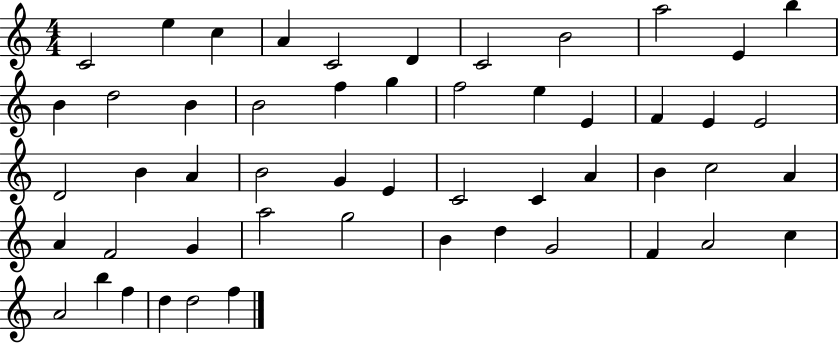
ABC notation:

X:1
T:
M:4/4
L:1/8
K:C
C4 e2 c2 | A2 C4 D2 | C4 B4 | a4 E2 b2 |
B2 d4 B2 | B4 f2 g2 | f4 e2 E2 | F2 E2 E4 |
D4 B2 A2 | B4 G2 E2 | C4 C2 A2 | B2 c4 A2 |
A2 F4 G2 | a4 g4 | B2 d2 G4 | F2 A4 c2 |
A4 b2 f2 | d2 d4 f2 |]